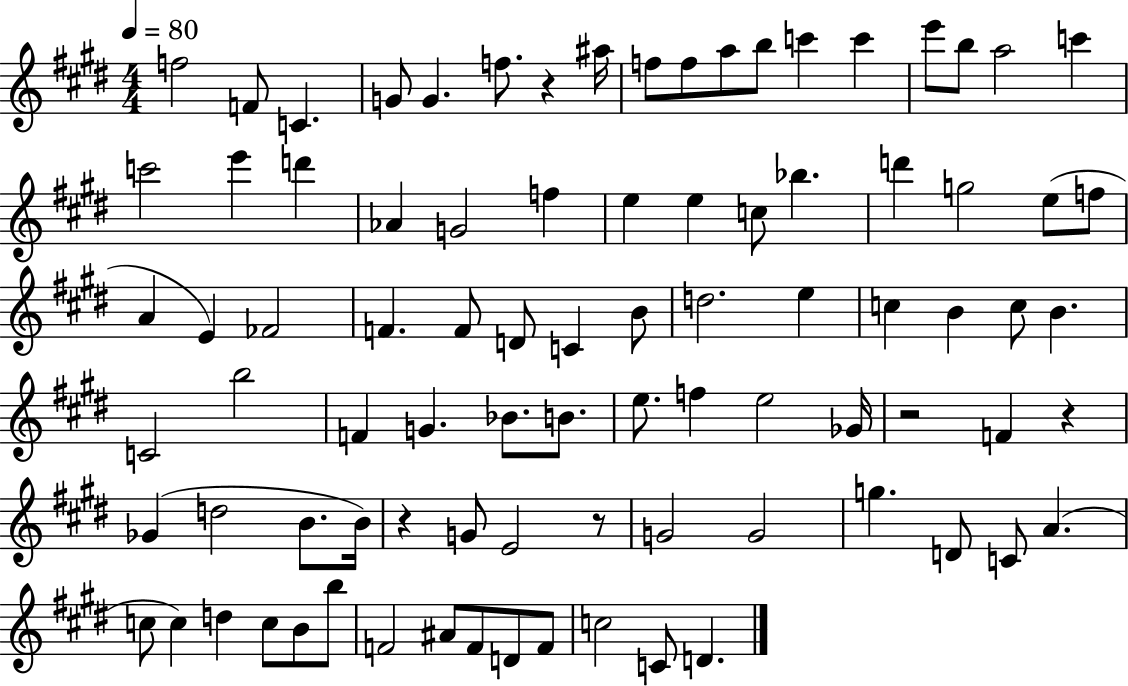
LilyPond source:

{
  \clef treble
  \numericTimeSignature
  \time 4/4
  \key e \major
  \tempo 4 = 80
  f''2 f'8 c'4. | g'8 g'4. f''8. r4 ais''16 | f''8 f''8 a''8 b''8 c'''4 c'''4 | e'''8 b''8 a''2 c'''4 | \break c'''2 e'''4 d'''4 | aes'4 g'2 f''4 | e''4 e''4 c''8 bes''4. | d'''4 g''2 e''8( f''8 | \break a'4 e'4) fes'2 | f'4. f'8 d'8 c'4 b'8 | d''2. e''4 | c''4 b'4 c''8 b'4. | \break c'2 b''2 | f'4 g'4. bes'8. b'8. | e''8. f''4 e''2 ges'16 | r2 f'4 r4 | \break ges'4( d''2 b'8. b'16) | r4 g'8 e'2 r8 | g'2 g'2 | g''4. d'8 c'8 a'4.( | \break c''8 c''4) d''4 c''8 b'8 b''8 | f'2 ais'8 f'8 d'8 f'8 | c''2 c'8 d'4. | \bar "|."
}